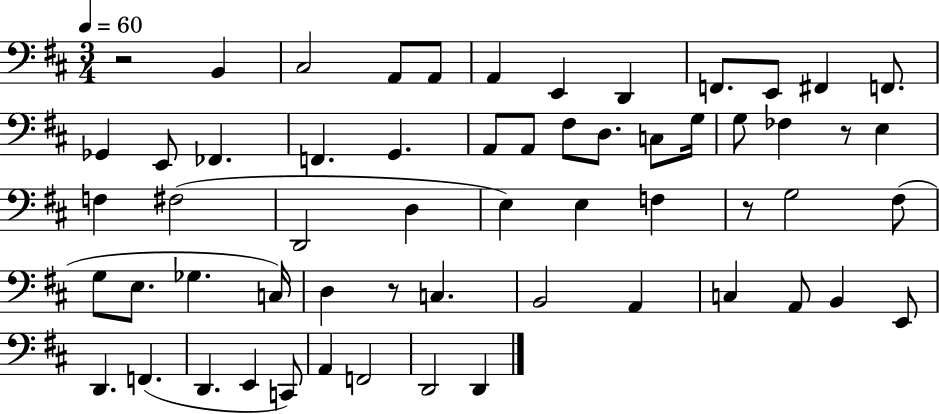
X:1
T:
M:3/4
L:1/8
Q:1/4=60
K:D clef=bass
z4 B,,2 | C,4 A,, A,, | A,,2 E,,2 D,,2 | =F,,3/2 E,, ^F,,2 =F,,3/2 |
_G,,2 E,, _F,,3 | =F,,3 G,,3 | A,, A,, F, D,3/2 =C, G,/2 | G, _F,2 z E,2 |
=F,2 (^F,4 | D,,4 D,2 | E,2) E,2 =F,2 | z G,4 (F, |
G, E,3/2 _G,3 =C,/2) | D,2 z =C,3 | B,,4 A,,2 | =C,2 A,, B,,2 E,, |
D,,3 (=F,,3 | D,,3 E,,2 =C,,) | A,,2 =F,,4 | D,,4 D,,2 |]